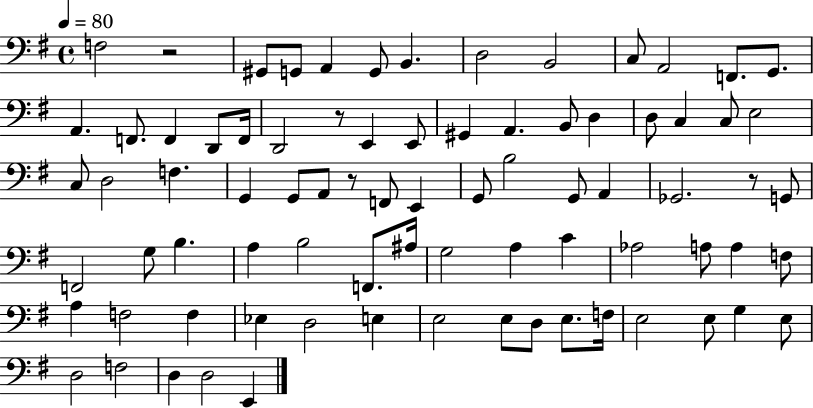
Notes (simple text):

F3/h R/h G#2/e G2/e A2/q G2/e B2/q. D3/h B2/h C3/e A2/h F2/e. G2/e. A2/q. F2/e. F2/q D2/e F2/s D2/h R/e E2/q E2/e G#2/q A2/q. B2/e D3/q D3/e C3/q C3/e E3/h C3/e D3/h F3/q. G2/q G2/e A2/e R/e F2/e E2/q G2/e B3/h G2/e A2/q Gb2/h. R/e G2/e F2/h G3/e B3/q. A3/q B3/h F2/e. A#3/s G3/h A3/q C4/q Ab3/h A3/e A3/q F3/e A3/q F3/h F3/q Eb3/q D3/h E3/q E3/h E3/e D3/e E3/e. F3/s E3/h E3/e G3/q E3/e D3/h F3/h D3/q D3/h E2/q